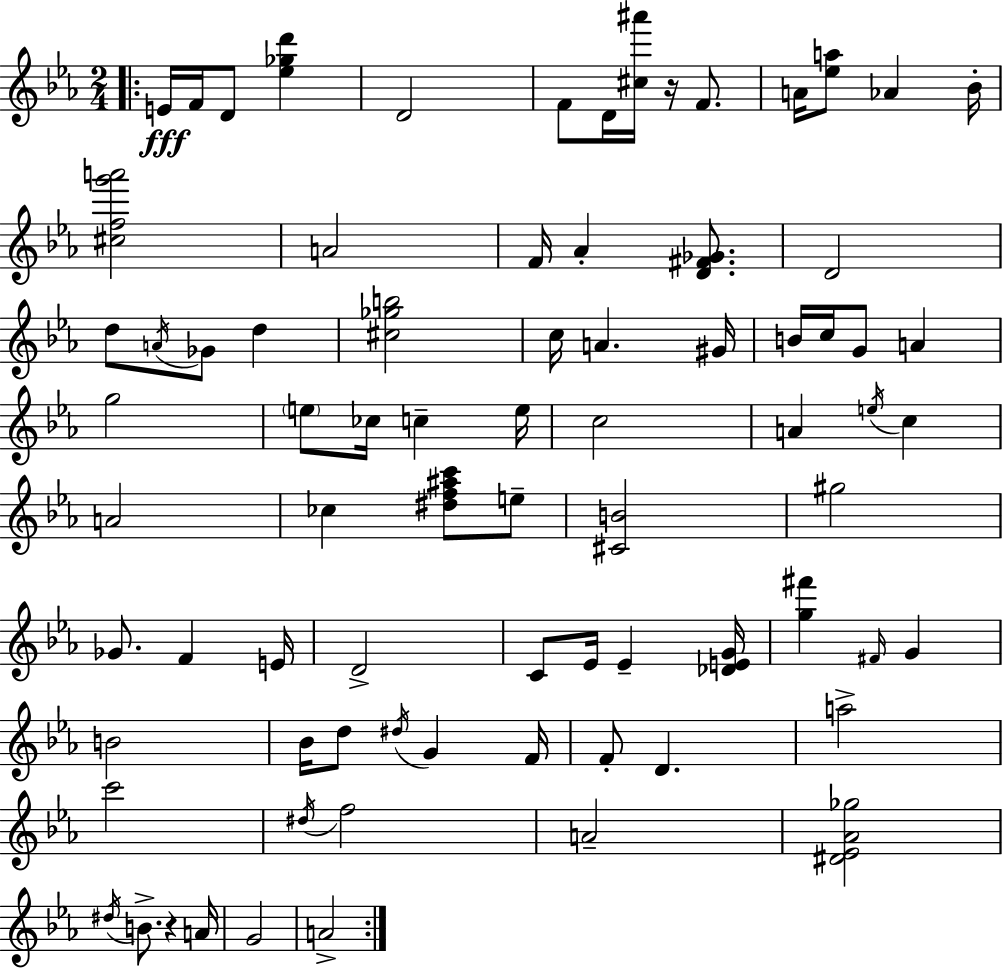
{
  \clef treble
  \numericTimeSignature
  \time 2/4
  \key ees \major
  \repeat volta 2 { \bar ".|:" e'16\fff f'16 d'8 <ees'' ges'' d'''>4 | d'2 | f'8 d'16 <cis'' ais'''>16 r16 f'8. | a'16 <ees'' a''>8 aes'4 bes'16-. | \break <cis'' f'' g''' a'''>2 | a'2 | f'16 aes'4-. <d' fis' ges'>8. | d'2 | \break d''8 \acciaccatura { a'16 } ges'8 d''4 | <cis'' ges'' b''>2 | c''16 a'4. gis'16 | b'16 c''16 g'8 a'4 | \break g''2 | \parenthesize e''8 ces''16 c''4-- e''16 | c''2 | a'4 \acciaccatura { e''16 } c''4 | \break a'2 | ces''4 <dis'' f'' ais'' c'''>8 e''8-- | <cis' b'>2 | gis''2 | \break ges'8. f'4 e'16 | d'2-> | c'8 ees'16 ees'4-- <des' e' g'>16 | <g'' fis'''>4 \grace { fis'16 } g'4 | \break b'2 | bes'16 d''8 \acciaccatura { dis''16 } g'4 f'16 | f'8-. d'4. | a''2-> | \break c'''2 | \acciaccatura { dis''16 } f''2 | a'2-- | <dis' ees' aes' ges''>2 | \break \acciaccatura { dis''16 } b'8.-> r4 a'16 | g'2 | a'2-> | }
}